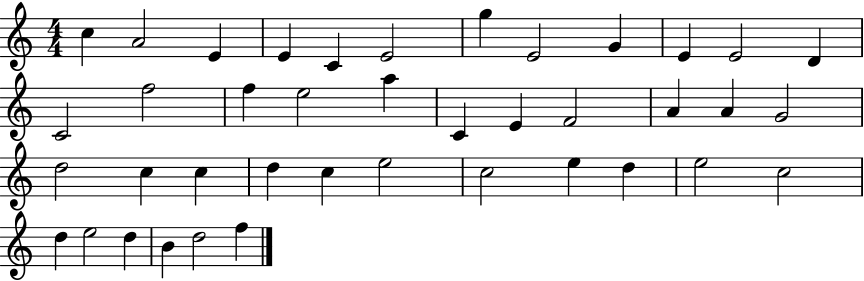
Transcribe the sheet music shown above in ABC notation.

X:1
T:
M:4/4
L:1/8
K:C
c2 A4 E2 | E2 C2 E4 | g2 E4 G2 | E2 E4 D2 |
C4 f4 | f2 e4 a2 | C2 E2 F4 | A2 A2 G4 |
d4 c2 c2 | d2 c2 e4 | c4 e2 d2 | e4 c4 |
d2 e4 d2 | B2 d4 f2 |]